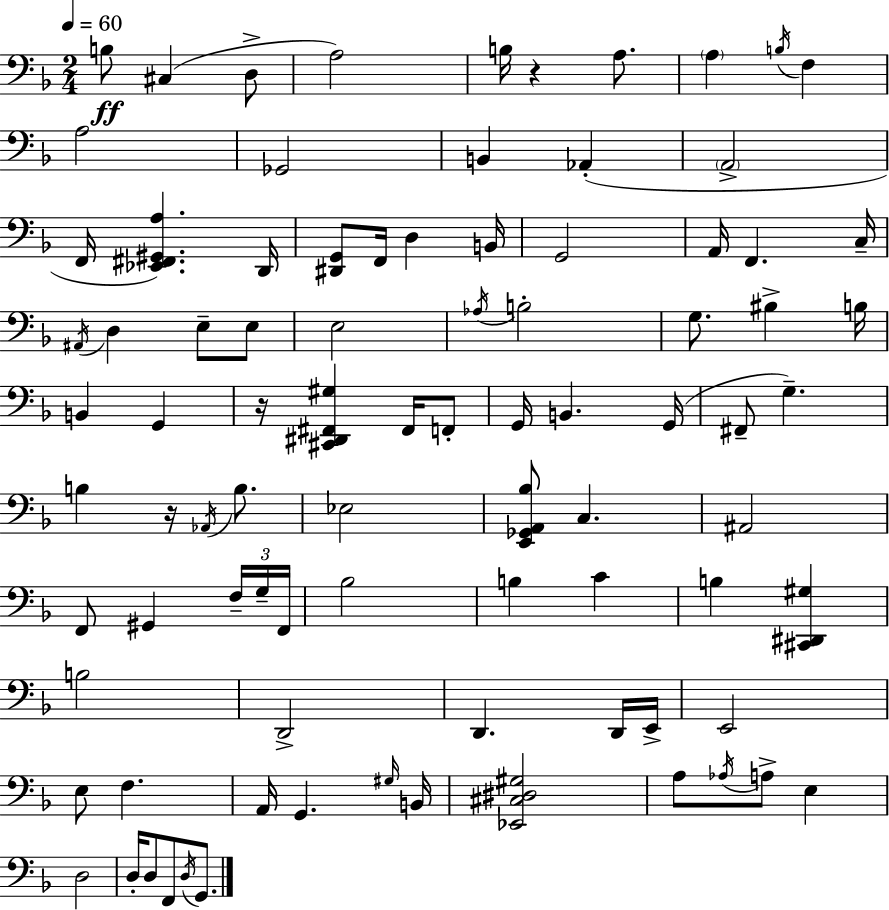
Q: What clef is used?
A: bass